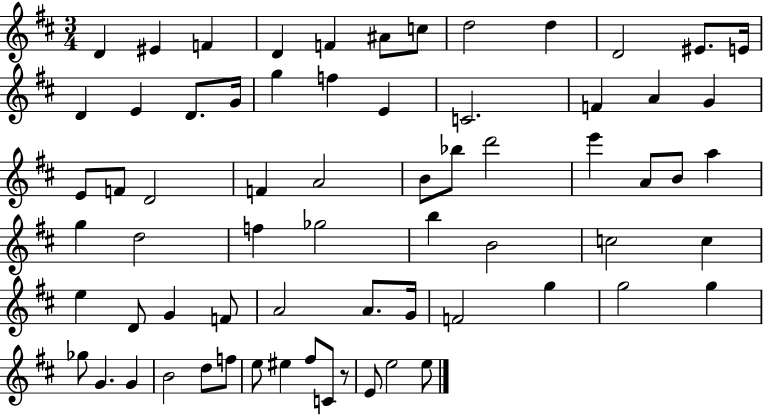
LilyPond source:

{
  \clef treble
  \numericTimeSignature
  \time 3/4
  \key d \major
  d'4 eis'4 f'4 | d'4 f'4 ais'8 c''8 | d''2 d''4 | d'2 eis'8. e'16 | \break d'4 e'4 d'8. g'16 | g''4 f''4 e'4 | c'2. | f'4 a'4 g'4 | \break e'8 f'8 d'2 | f'4 a'2 | b'8 bes''8 d'''2 | e'''4 a'8 b'8 a''4 | \break g''4 d''2 | f''4 ges''2 | b''4 b'2 | c''2 c''4 | \break e''4 d'8 g'4 f'8 | a'2 a'8. g'16 | f'2 g''4 | g''2 g''4 | \break ges''8 g'4. g'4 | b'2 d''8 f''8 | e''8 eis''4 fis''8 c'8 r8 | e'8 e''2 e''8 | \break \bar "|."
}